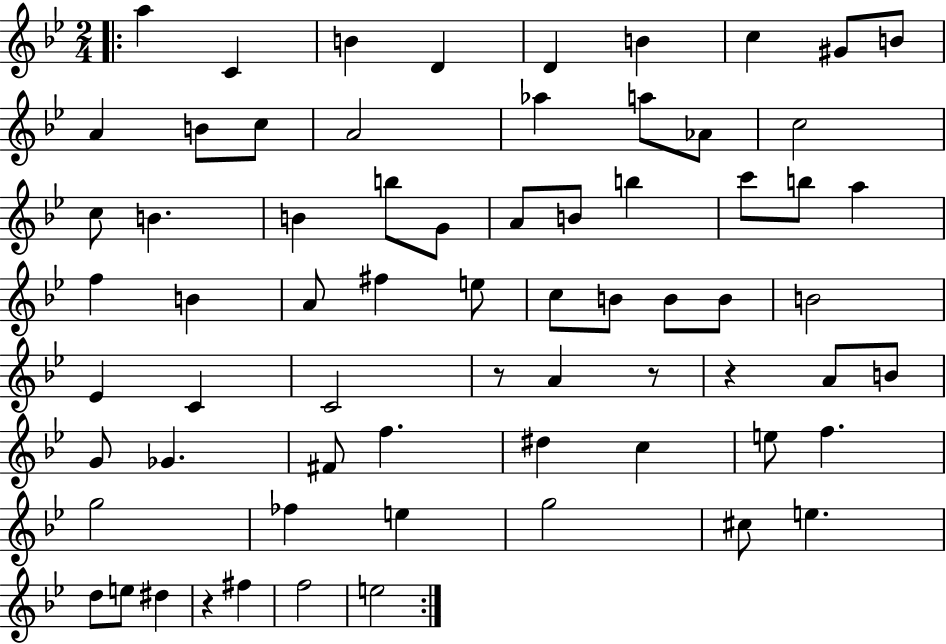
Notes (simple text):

A5/q C4/q B4/q D4/q D4/q B4/q C5/q G#4/e B4/e A4/q B4/e C5/e A4/h Ab5/q A5/e Ab4/e C5/h C5/e B4/q. B4/q B5/e G4/e A4/e B4/e B5/q C6/e B5/e A5/q F5/q B4/q A4/e F#5/q E5/e C5/e B4/e B4/e B4/e B4/h Eb4/q C4/q C4/h R/e A4/q R/e R/q A4/e B4/e G4/e Gb4/q. F#4/e F5/q. D#5/q C5/q E5/e F5/q. G5/h Fb5/q E5/q G5/h C#5/e E5/q. D5/e E5/e D#5/q R/q F#5/q F5/h E5/h